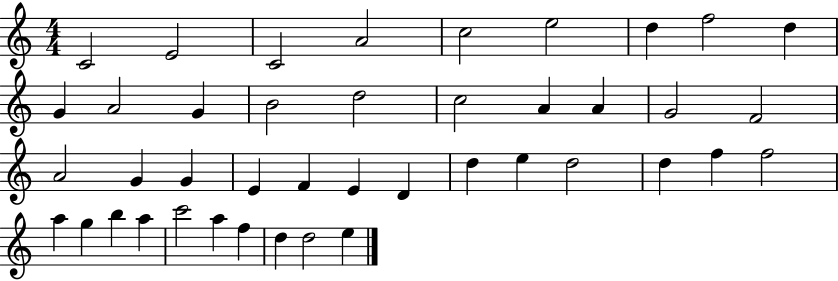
C4/h E4/h C4/h A4/h C5/h E5/h D5/q F5/h D5/q G4/q A4/h G4/q B4/h D5/h C5/h A4/q A4/q G4/h F4/h A4/h G4/q G4/q E4/q F4/q E4/q D4/q D5/q E5/q D5/h D5/q F5/q F5/h A5/q G5/q B5/q A5/q C6/h A5/q F5/q D5/q D5/h E5/q